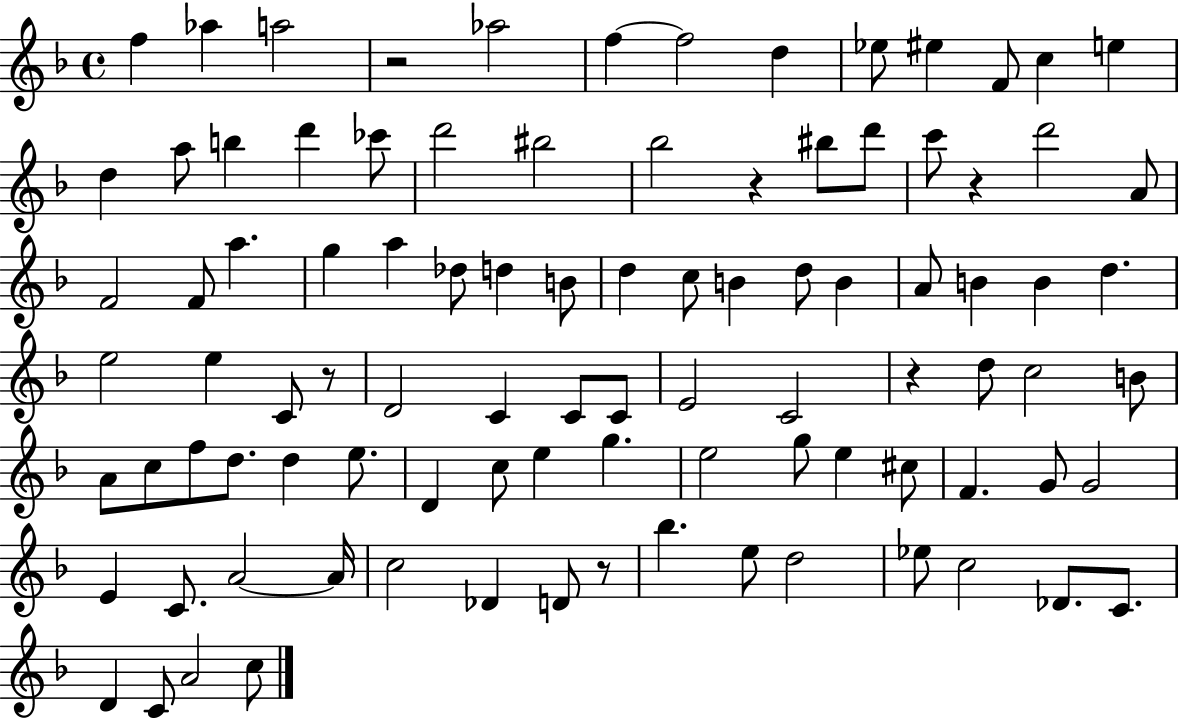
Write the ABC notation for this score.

X:1
T:
M:C
L:1/8
K:F
f2 _a2 =a4 | z4 _a4 | f2- f4 d2 | _e ^e2 F c2 =e2 |
d2 a =b2 d'2 _c' | d'4 ^b4 | b4 z2 ^b d' | c' z2 d'4 A |
F4 F a3 | g2 a2 _d =d2 =B | d2 c =B2 d =B2 | A =B2 =B2 d3 |
e4 e2 C z | D4 C2 C C | E4 C4 | z2 d c4 =B |
A c f d3/2 d2 e3/2 | D2 c e2 g3 | e4 g e2 ^c | F3 G G4 |
E2 C3/2 A4- A/2 | c4 _D2 =D z | b3 e d4 | _e c4 _D3/2 C3/2 |
D2 C A4 c |]